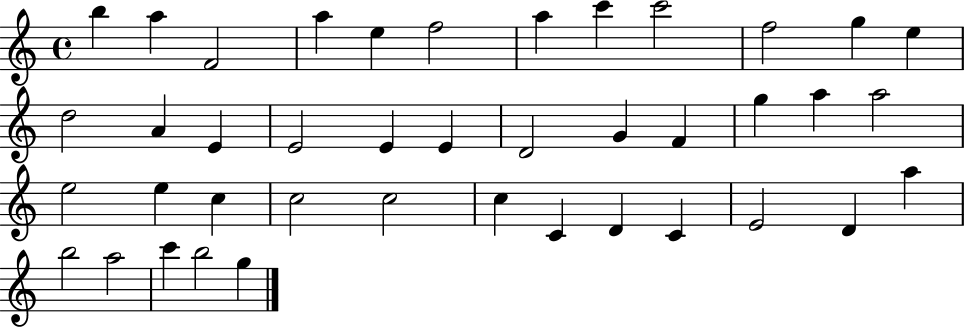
{
  \clef treble
  \time 4/4
  \defaultTimeSignature
  \key c \major
  b''4 a''4 f'2 | a''4 e''4 f''2 | a''4 c'''4 c'''2 | f''2 g''4 e''4 | \break d''2 a'4 e'4 | e'2 e'4 e'4 | d'2 g'4 f'4 | g''4 a''4 a''2 | \break e''2 e''4 c''4 | c''2 c''2 | c''4 c'4 d'4 c'4 | e'2 d'4 a''4 | \break b''2 a''2 | c'''4 b''2 g''4 | \bar "|."
}